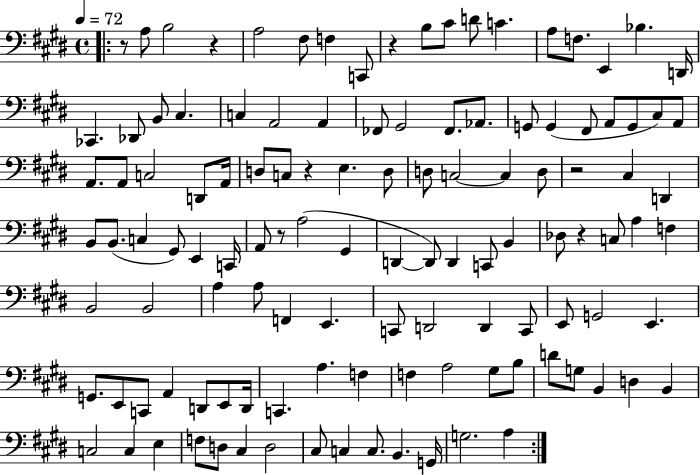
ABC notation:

X:1
T:
M:C
L:1/8
Q:1/4=72
K:E clef=bass
|: z A, B,4 z2 | A,4 F, =F,2 =C,, | z2 B, C =D =C3 | A, =F,3/2 E,,2 _B,3 =D,,/2 |
_C,,3 _D,, B,, ^C,3 | =C,2 A,,4 A,,2 | _F,, G,,4 _F,,3/2 _A,,3/2 | =G,, (=G,,2 F,, A,, =G,, C,) A,, |
A,,3/2 A,, =C,4 =D,, A,,/2 | =D, =C, z2 E,3 =D, | =D, =C,4- =C,2 =D, | z4 C,2 =D,,2 |
B,, (B,,3/2 =C,2 G,,) E,,2 =C,,/2 | A,, z (A,4 G,,2 | =D,,2- =D,,) =D,,2 =C,, B,,2 | _D, z2 =C, A,2 =F,2 |
B,,4 B,,4 | A,2 A, =F,,2 E,,3 | =C,, =D,,4 =D,,2 =C,, | E,, =G,,4 E,,3 |
=G,,3/2 E,, =C,, A,,2 =D,, E,, =D,,/2 | =C,,3 A,3 =F,2 | =F,2 A,4 G, B, | =D =G, B,,2 =D,2 B,,2 |
=C,4 =C,2 E,2 | =F, =D, C,2 =D,4 | C, =C,2 =C,3/2 B,,3 =G,,/2 | =G,6 A,2 :|